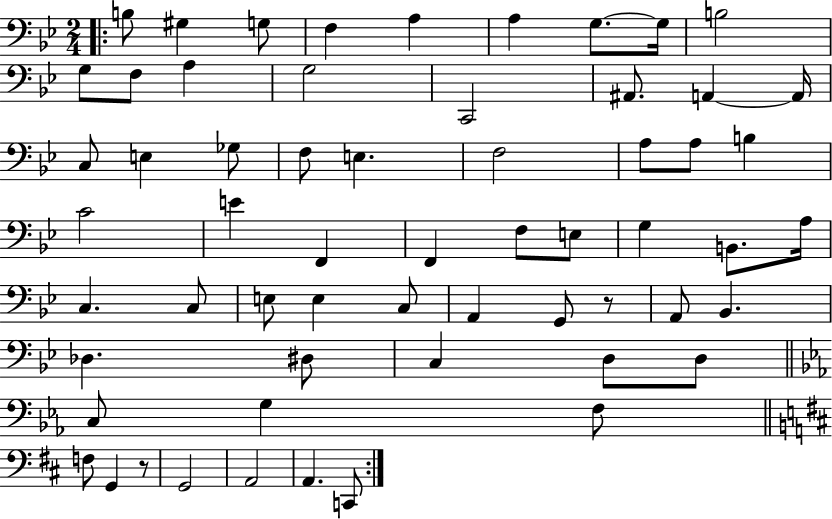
{
  \clef bass
  \numericTimeSignature
  \time 2/4
  \key bes \major
  \repeat volta 2 { \bar ".|:" b8 gis4 g8 | f4 a4 | a4 g8.~ g16 | b2 | \break g8 f8 a4 | g2 | c,2 | ais,8. a,4~ a,16 | \break c8 e4 ges8 | f8 e4. | f2 | a8 a8 b4 | \break c'2 | e'4 f,4 | f,4 f8 e8 | g4 b,8. a16 | \break c4. c8 | e8 e4 c8 | a,4 g,8 r8 | a,8 bes,4. | \break des4. dis8 | c4 d8 d8 | \bar "||" \break \key c \minor c8 g4 f8 | \bar "||" \break \key b \minor f8 g,4 r8 | g,2 | a,2 | a,4. c,8 | \break }
}